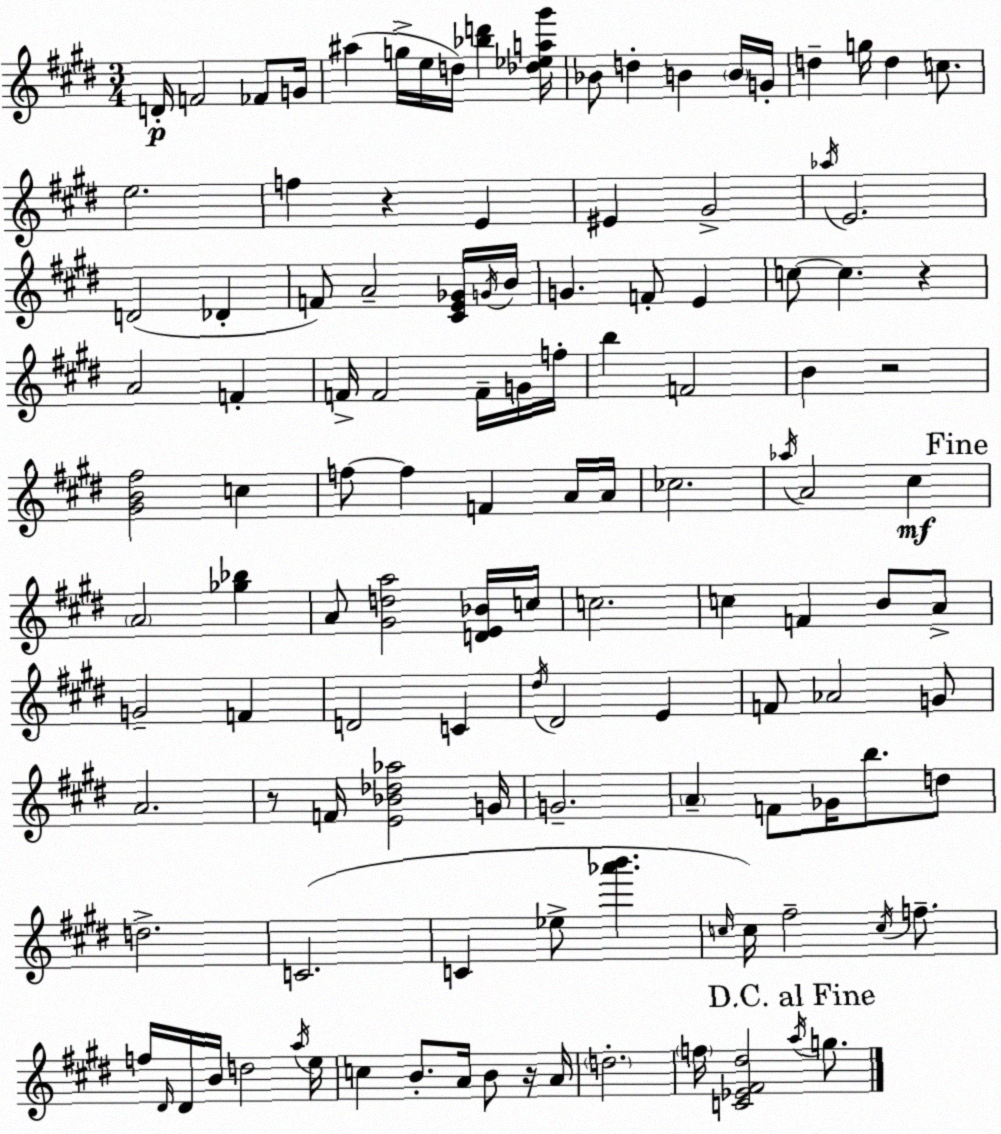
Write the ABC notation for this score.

X:1
T:
M:3/4
L:1/8
K:E
!p!.=D/2 =F4 _F =G/2 | (^a2 !accent!=g/2 e/2 =d/2) [_b=d']2 [_d_e=a^g']/2 | _B .=d2 =B2 =B/2 .=G/2 | !tenuto!=d2 =g/2 =d2 =c3/2 |
e6 | =f2 z2 E2 | ^E2 !accent!G4 | {/_a/2} E6 |
(=D4 ._D2 | =F) !tenuto!A4 [CE_G]/2 {/=G/2} B/2 | =G3 .=F E2 | =c- =c3 z2 |
A4 .=F2 | !accent!=F/2 =F4 !tenuto!=F/2 =G/2 .=f/2 | b2 =F4 | B2 z4 |
[GBf]4 =c2 | =f- =f2 =F2 A/2 A/2 | _c6 | {/_a/2} =A4 !mf!c2 "^Fine"|
A4 [_g_b]2 | A [G=da]4 [=DE_B]/2 =c/2 | =c6 | =c2 =F2 B !accent!A |
!tenuto!=G4 =F2 | =D4 =C2 | {/d/2} D4 E2 | =F _A4 =G |
A6 | z =F/2 [E_B_d_a]4 =G/2 | !tenuto!=G6 | !tenuto!A2 =F _G/2 b3/2 =d |
!accent!=d6 | (=C6 | =C2 !accent!_e [_a'b']3 | {=c/2} =c/2) !tenuto!f4 {/=c/2} !tenuto!=f3/2 |
=f/2 {D/2} D/2 B/2 =d4 {/a/2} e/2 | =c2 .B3/2 A/2 B z/2 A/2 | .=d6 | =f/2 [=C_E^Fd]4 {/a/2} =g3/2 "^D.C. al Fine"|]